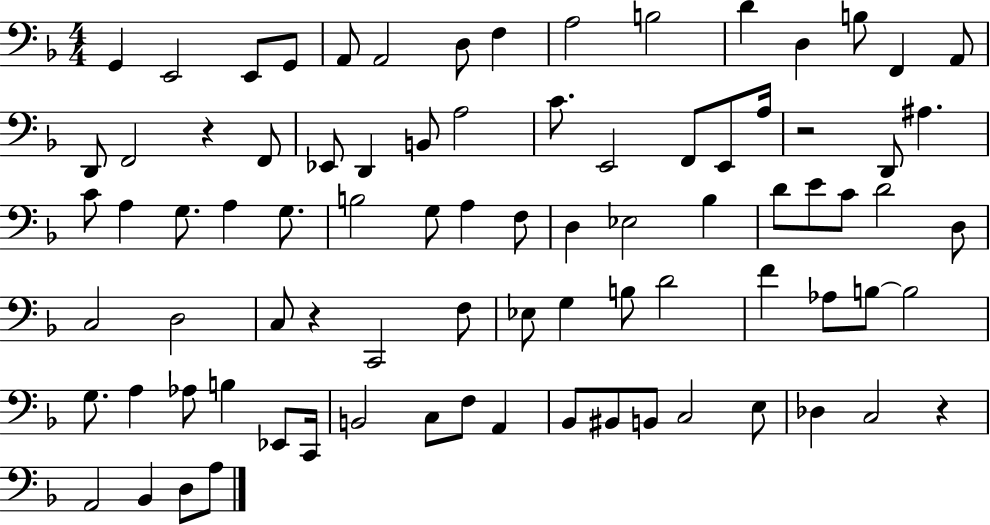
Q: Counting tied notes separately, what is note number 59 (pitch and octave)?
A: B3